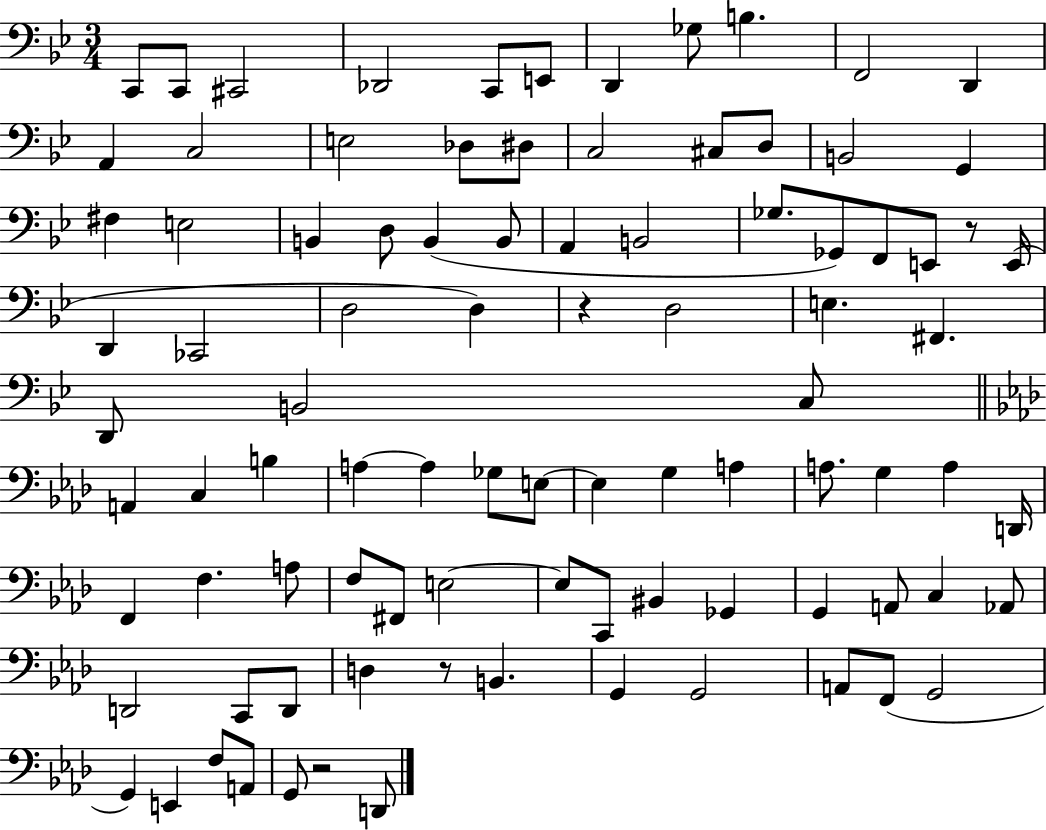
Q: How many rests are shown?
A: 4